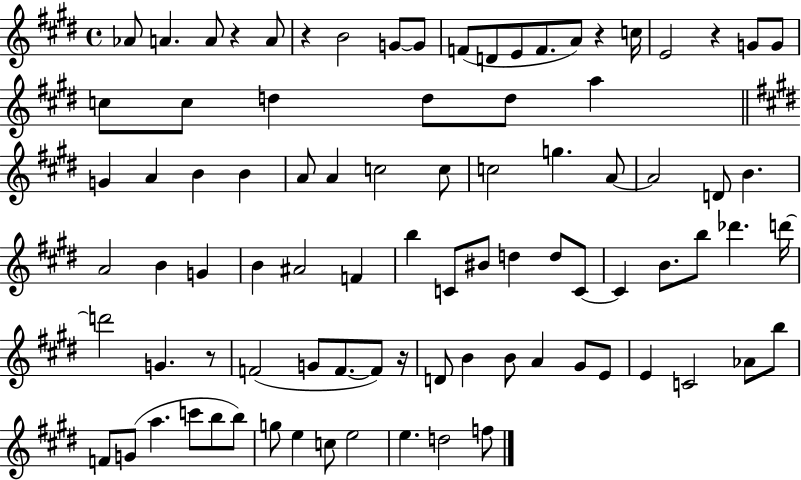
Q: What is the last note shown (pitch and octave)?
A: F5